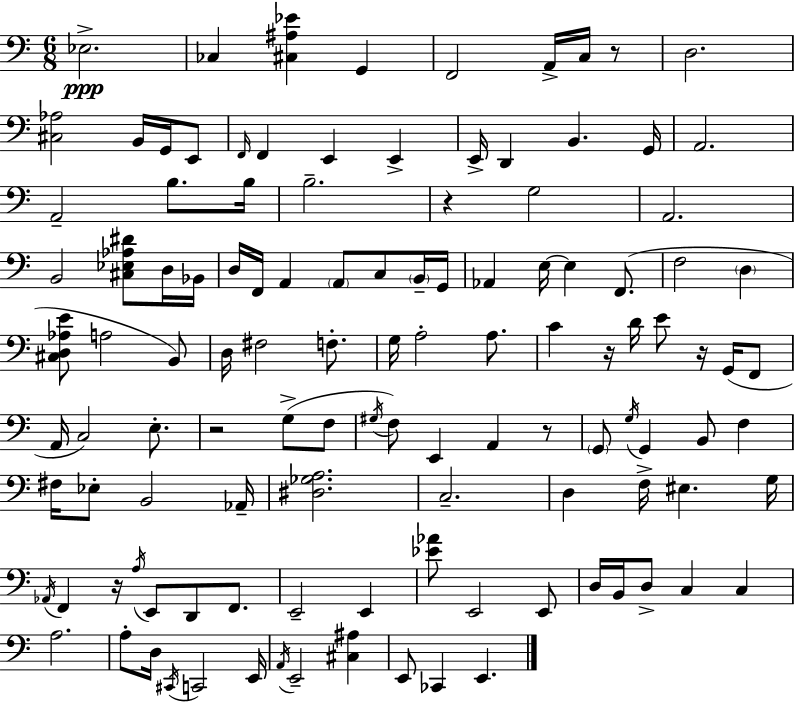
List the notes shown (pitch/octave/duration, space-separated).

Eb3/h. Cb3/q [C#3,A#3,Eb4]/q G2/q F2/h A2/s C3/s R/e D3/h. [C#3,Ab3]/h B2/s G2/s E2/e {F2/s} F2/q E2/q E2/q E2/s D2/q B2/q. G2/s A2/h. A2/h B3/e. B3/s B3/h. R/q G3/h A2/h. B2/h [C#3,Eb3,Ab3,D#4]/e D3/s Bb2/s D3/s F2/s A2/q A2/e C3/e B2/s G2/s Ab2/q E3/s E3/q F2/e. F3/h D3/q [C#3,D3,Ab3,E4]/e A3/h B2/e D3/s F#3/h F3/e. G3/s A3/h A3/e. C4/q R/s D4/s E4/e R/s G2/s F2/e A2/s C3/h E3/e. R/h G3/e F3/e {G#3/s} F3/e E2/q A2/q R/e G2/e {G3/s} G2/q B2/e F3/q F#3/s Eb3/e B2/h Ab2/s [D#3,Gb3,A3]/h. C3/h. D3/q F3/s E#3/q. G3/s {Ab2/s} F2/q R/s {A3/s} E2/e D2/e F2/e. E2/h E2/q [Eb4,Ab4]/e E2/h E2/e D3/s B2/s D3/e C3/q C3/q A3/h. A3/e D3/s {C#2/s} C2/h E2/s {A2/s} E2/h [C#3,A#3]/q E2/e Cb2/q E2/q.